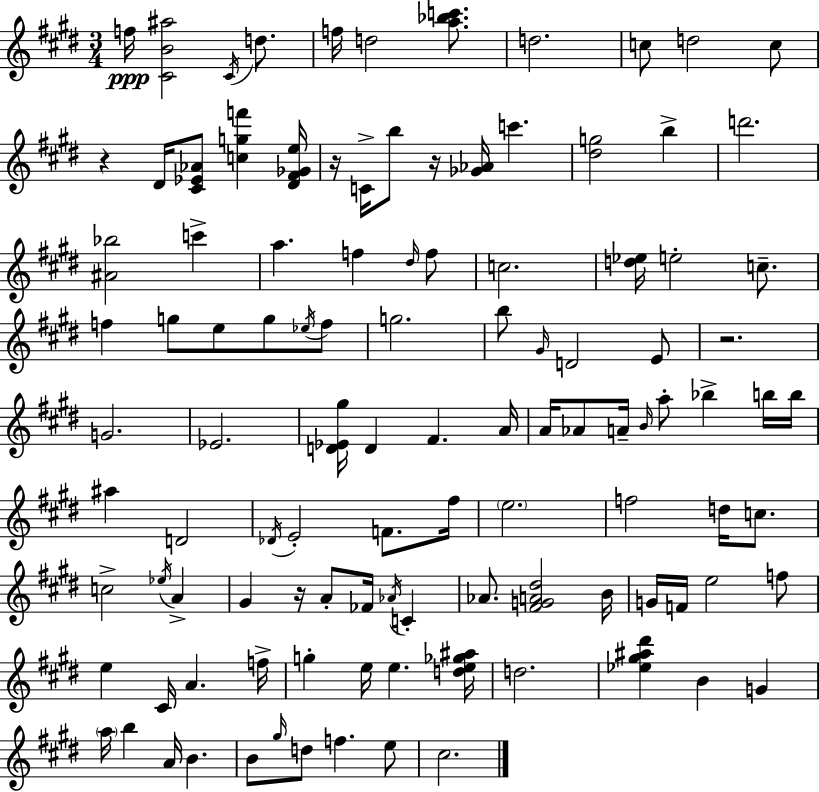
{
  \clef treble
  \numericTimeSignature
  \time 3/4
  \key e \major
  f''16\ppp <cis' b' ais''>2 \acciaccatura { cis'16 } d''8. | f''16 d''2 <a'' bes'' c'''>8. | d''2. | c''8 d''2 c''8 | \break r4 dis'16 <cis' ees' aes'>8 <c'' g'' f'''>4 <dis' fis' ges' e''>16 | r16 c'16-> b''8 r16 <ges' aes'>16 c'''4. | <dis'' g''>2 b''4-> | d'''2. | \break <ais' bes''>2 c'''4-> | a''4. f''4 \grace { dis''16 } f''8 | c''2. | <d'' ees''>16 e''2-. c''8.-- | \break f''4 g''8 e''8 g''8 \acciaccatura { ees''16 } f''8 | g''2. | b''8 \grace { gis'16 } d'2 e'8 | r2. | \break g'2. | ees'2. | <d' ees' gis''>16 d'4 fis'4. a'16 | a'16 aes'8 a'16-- \grace { b'16 } a''8-. bes''4-> b''16 b''16 | \break ais''4 d'2 | \acciaccatura { des'16 } e'2-. f'8. fis''16 | \parenthesize e''2. | f''2 d''16 c''8. | \break c''2-> \acciaccatura { ees''16 } a'4-> | gis'4 r16 a'8-. fes'16 \acciaccatura { aes'16 } c'4-. | aes'8. <fis' g' a' dis''>2 b'16 | g'16 f'16 e''2 f''8 | \break e''4 cis'16 a'4. f''16-> | g''4-. e''16 e''4. <d'' e'' ges'' ais''>16 | d''2. | <ees'' gis'' ais'' dis'''>4 b'4 g'4 | \break \parenthesize a''16 b''4 a'16 b'4. | b'8 \grace { gis''16 } d''8 f''4. e''8 | cis''2. | \bar "|."
}